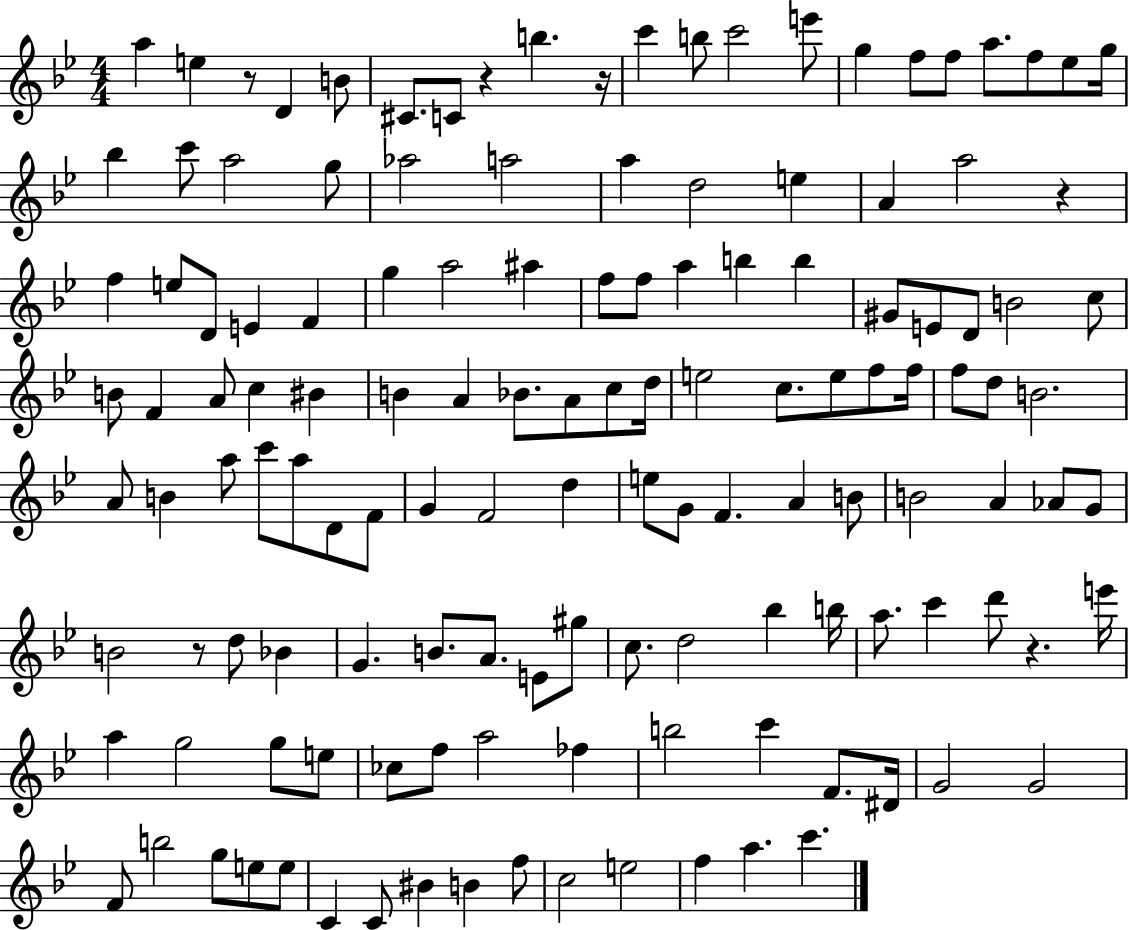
A5/q E5/q R/e D4/q B4/e C#4/e. C4/e R/q B5/q. R/s C6/q B5/e C6/h E6/e G5/q F5/e F5/e A5/e. F5/e Eb5/e G5/s Bb5/q C6/e A5/h G5/e Ab5/h A5/h A5/q D5/h E5/q A4/q A5/h R/q F5/q E5/e D4/e E4/q F4/q G5/q A5/h A#5/q F5/e F5/e A5/q B5/q B5/q G#4/e E4/e D4/e B4/h C5/e B4/e F4/q A4/e C5/q B#4/q B4/q A4/q Bb4/e. A4/e C5/e D5/s E5/h C5/e. E5/e F5/e F5/s F5/e D5/e B4/h. A4/e B4/q A5/e C6/e A5/e D4/e F4/e G4/q F4/h D5/q E5/e G4/e F4/q. A4/q B4/e B4/h A4/q Ab4/e G4/e B4/h R/e D5/e Bb4/q G4/q. B4/e. A4/e. E4/e G#5/e C5/e. D5/h Bb5/q B5/s A5/e. C6/q D6/e R/q. E6/s A5/q G5/h G5/e E5/e Cb5/e F5/e A5/h Fb5/q B5/h C6/q F4/e. D#4/s G4/h G4/h F4/e B5/h G5/e E5/e E5/e C4/q C4/e B#4/q B4/q F5/e C5/h E5/h F5/q A5/q. C6/q.